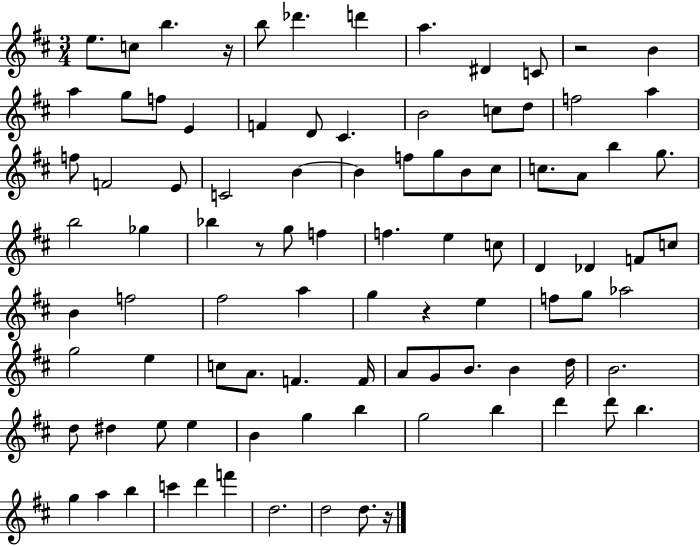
X:1
T:
M:3/4
L:1/8
K:D
e3/2 =c b3 z/2 | b _d'3 =d'2 | a3 ^D2 =C | z4 B2 |
a2 g =f E2 | =F2 D C3 | B4 =c d | =f4 a2 |
=f =F4 E | =C4 B2- | B2 =f g B c | =c3/2 A b2 g3/2 |
b4 _g2 | _b2 z g =f2 | =f3 e2 =c | D2 _D2 =F =c |
B2 =f4 | f4 a2 | g2 z2 e2 | =f g _a4 |
g4 e2 | =c A3/2 =F3 =F/2 | A G B3/2 B2 d/2 | B6 |
d ^d2 e e2 | B2 g2 b2 | g4 b2 | d'2 d' b3 |
g2 a2 b2 | =c'2 d'2 =f'2 | d6 | d4 d3/2 z/2 |]